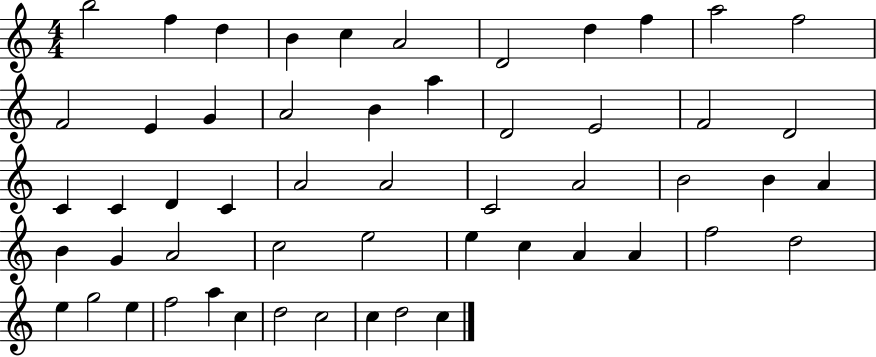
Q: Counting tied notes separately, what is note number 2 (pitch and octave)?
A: F5